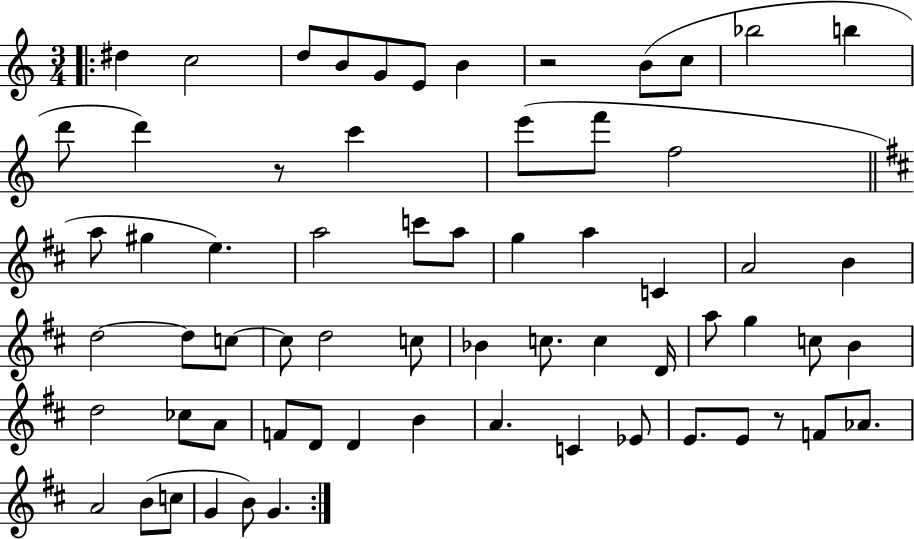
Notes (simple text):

D#5/q C5/h D5/e B4/e G4/e E4/e B4/q R/h B4/e C5/e Bb5/h B5/q D6/e D6/q R/e C6/q E6/e F6/e F5/h A5/e G#5/q E5/q. A5/h C6/e A5/e G5/q A5/q C4/q A4/h B4/q D5/h D5/e C5/e C5/e D5/h C5/e Bb4/q C5/e. C5/q D4/s A5/e G5/q C5/e B4/q D5/h Cb5/e A4/e F4/e D4/e D4/q B4/q A4/q. C4/q Eb4/e E4/e. E4/e R/e F4/e Ab4/e. A4/h B4/e C5/e G4/q B4/e G4/q.